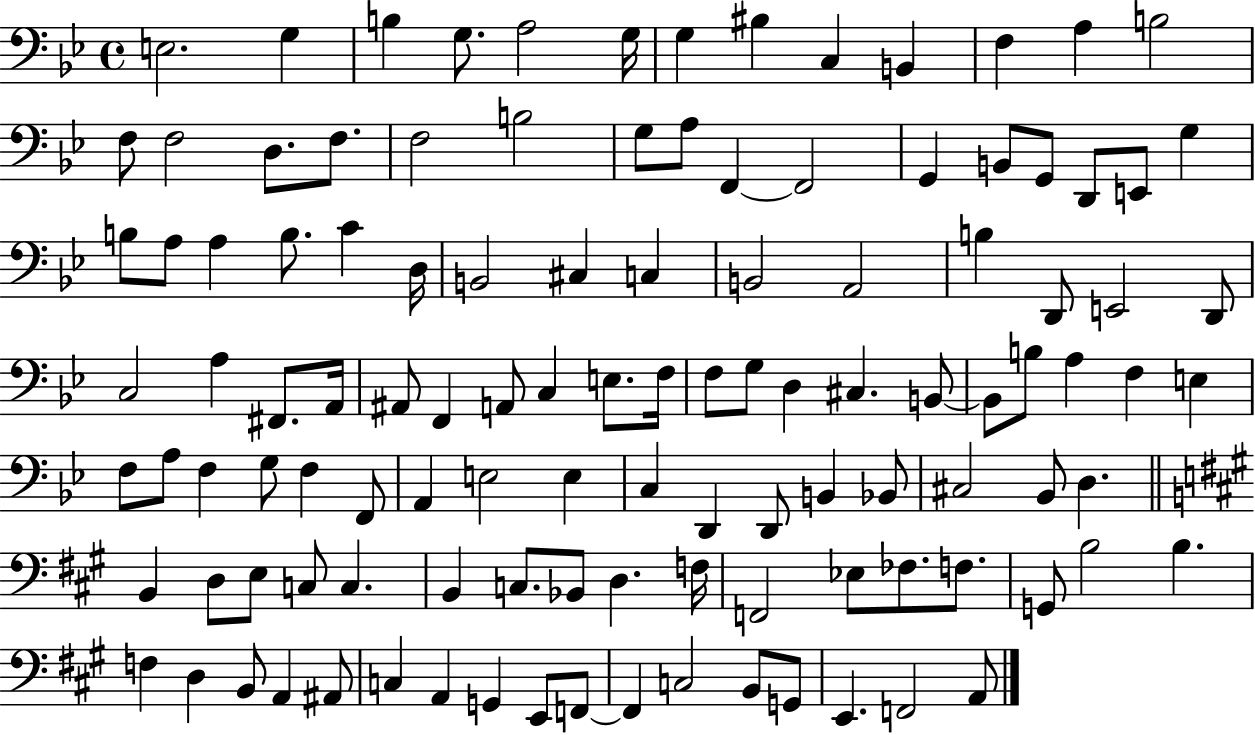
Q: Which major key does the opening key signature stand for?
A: Bb major